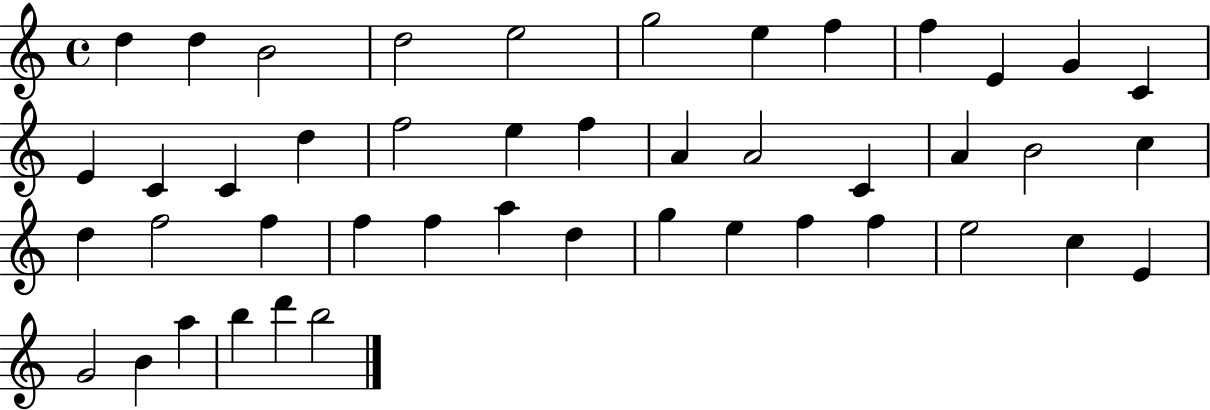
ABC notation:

X:1
T:
M:C
L:1/8
K:C
d2 d2 B4 | d4 e4 | g4 e2 f2 | f2 E2 G2 C2 |
E2 C2 C2 d2 | f4 e2 f2 | A2 A4 C2 | A2 B4 c2 |
d2 f4 f2 | f2 f2 a2 d2 | g2 e2 f2 f2 | e4 c2 E2 |
G4 B2 a2 | b2 d'2 b4 |]